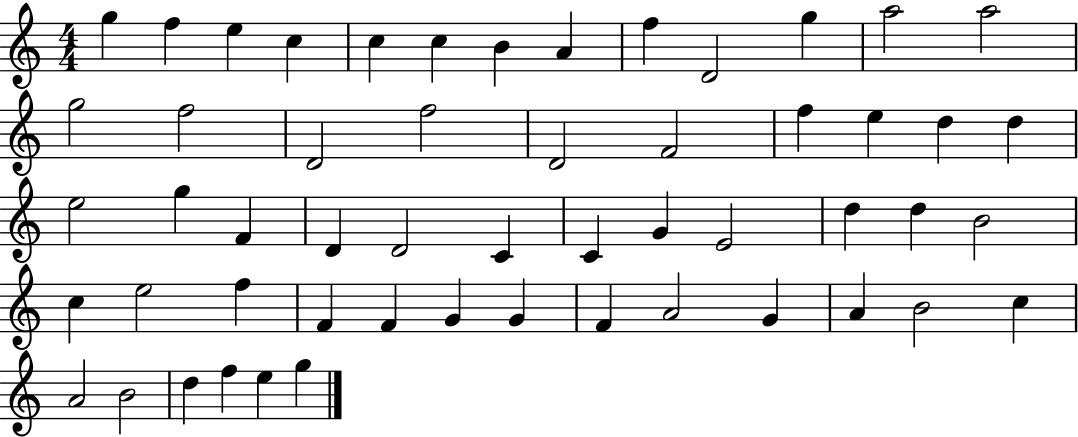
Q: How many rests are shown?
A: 0